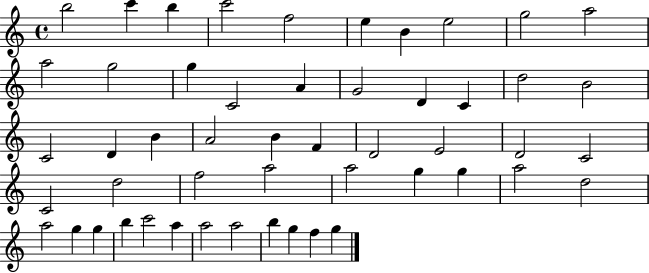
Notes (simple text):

B5/h C6/q B5/q C6/h F5/h E5/q B4/q E5/h G5/h A5/h A5/h G5/h G5/q C4/h A4/q G4/h D4/q C4/q D5/h B4/h C4/h D4/q B4/q A4/h B4/q F4/q D4/h E4/h D4/h C4/h C4/h D5/h F5/h A5/h A5/h G5/q G5/q A5/h D5/h A5/h G5/q G5/q B5/q C6/h A5/q A5/h A5/h B5/q G5/q F5/q G5/q